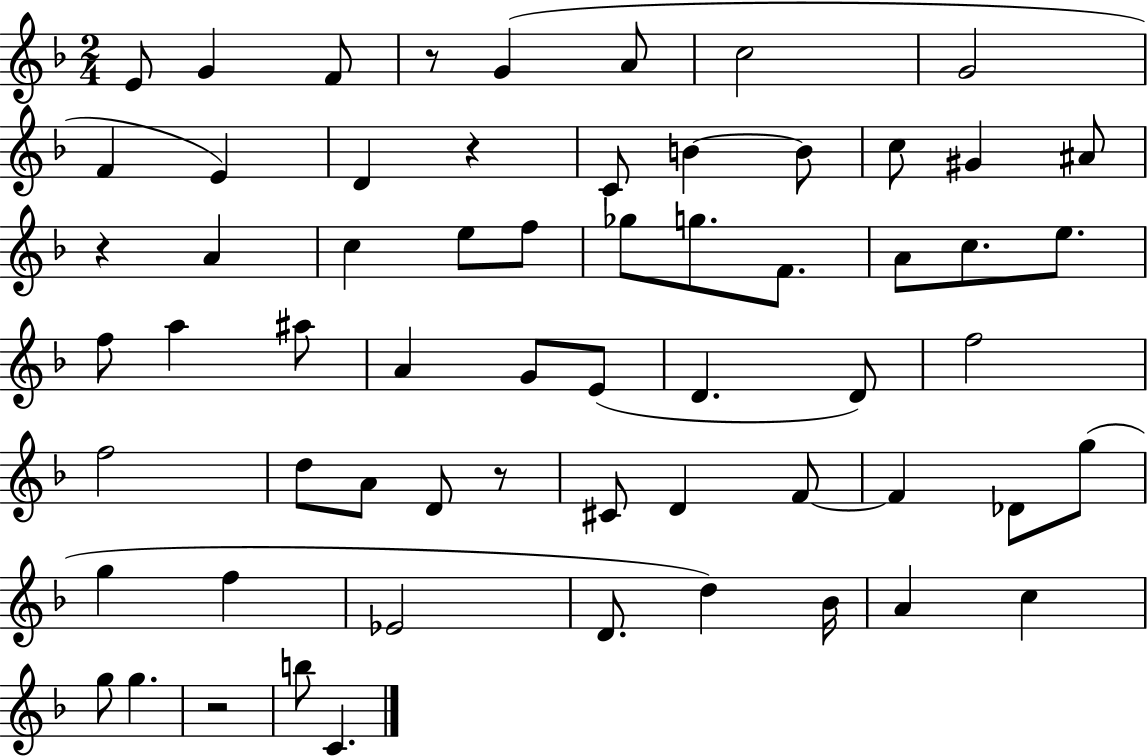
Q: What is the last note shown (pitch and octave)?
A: C4